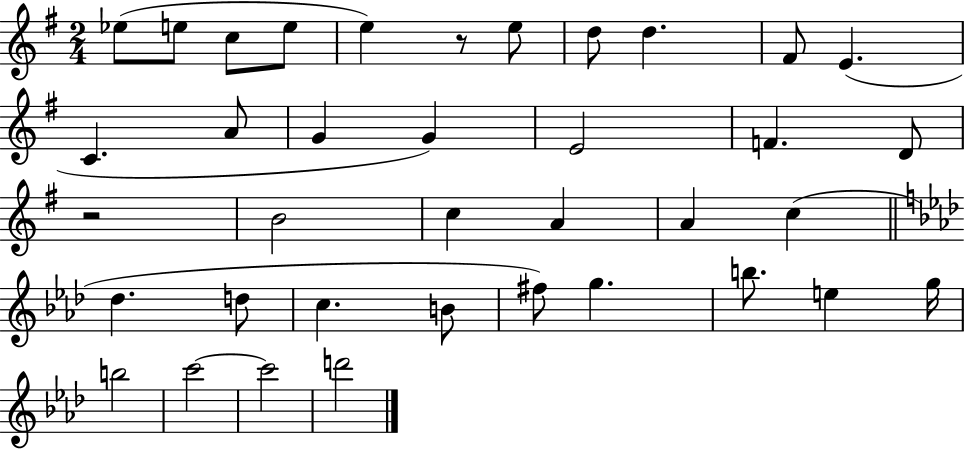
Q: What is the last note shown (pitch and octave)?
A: D6